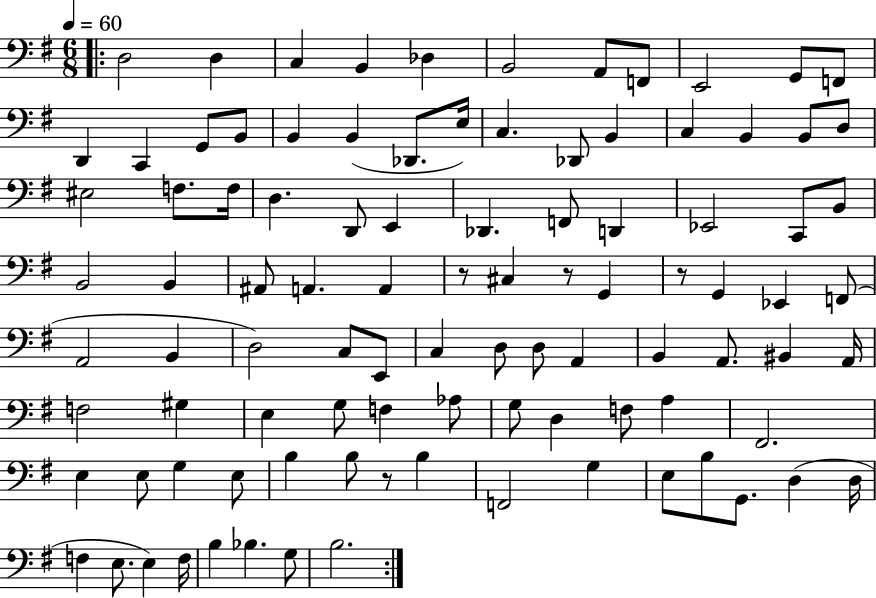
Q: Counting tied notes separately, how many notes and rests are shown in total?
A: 98